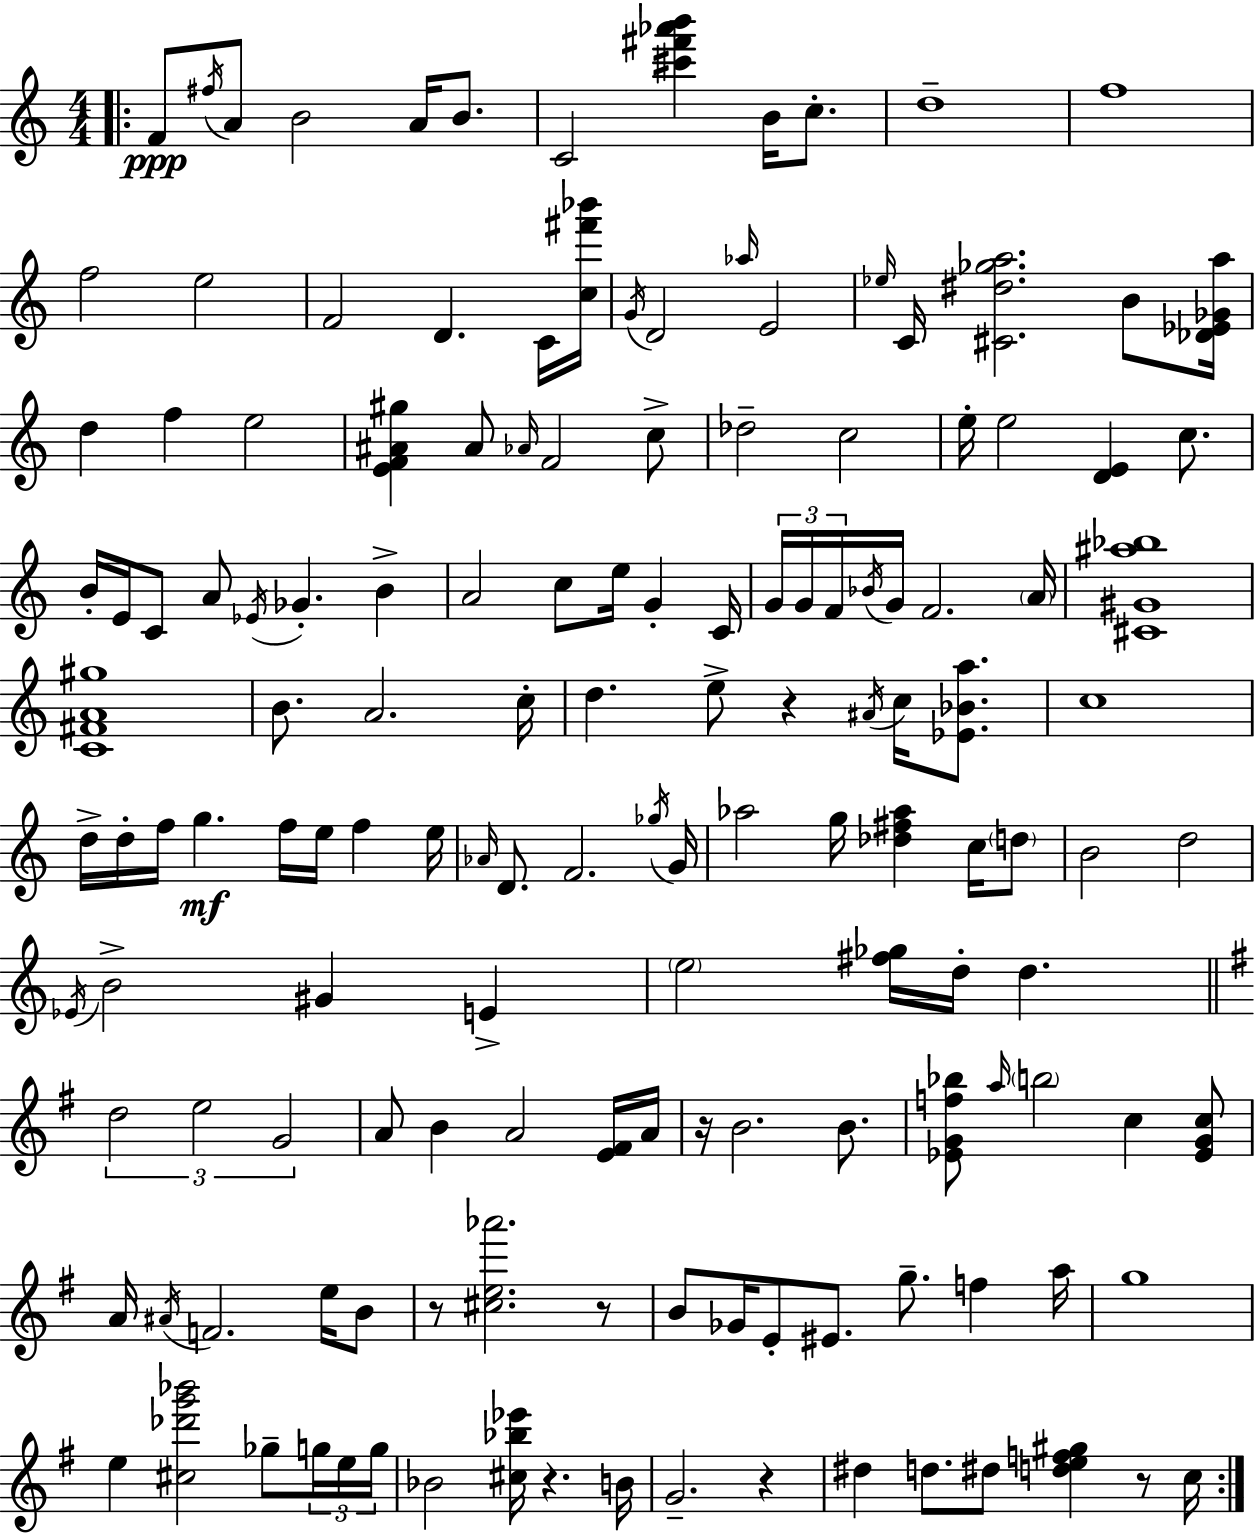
{
  \clef treble
  \numericTimeSignature
  \time 4/4
  \key c \major
  \repeat volta 2 { \bar ".|:" f'8\ppp \acciaccatura { fis''16 } a'8 b'2 a'16 b'8. | c'2 <cis''' fis''' aes''' b'''>4 b'16 c''8.-. | d''1-- | f''1 | \break f''2 e''2 | f'2 d'4. c'16 <c'' fis''' bes'''>16 | \acciaccatura { g'16 } d'2 \grace { aes''16 } e'2 | \grace { ees''16 } c'16 <cis' dis'' ges'' a''>2. b'8 <des' ees' ges' a''>16 | \break d''4 f''4 e''2 | <e' f' ais' gis''>4 ais'8 \grace { aes'16 } f'2 c''8-> | des''2-- c''2 | e''16-. e''2 <d' e'>4 c''8. | \break b'16-. e'16 c'8 a'8 \acciaccatura { ees'16 } ges'4.-. b'4-> | a'2 c''8 e''16 g'4-. c'16 | \tuplet 3/2 { g'16 g'16 f'16 } \acciaccatura { bes'16 } g'16 f'2. \parenthesize a'16 | <cis' gis' ais'' bes''>1 | \break <c' fis' a' gis''>1 | b'8. a'2. c''16-. | d''4. e''8-> r4 \acciaccatura { ais'16 } c''16 <ees' bes' a''>8. | c''1 | \break d''16-> d''16-. f''16 g''4.\mf f''16 e''16 f''4 e''16 | \grace { aes'16 } d'8. f'2. \acciaccatura { ges''16 } g'16 | aes''2 g''16 <des'' fis'' aes''>4 c''16 \parenthesize d''8 | b'2 d''2 | \break \acciaccatura { ees'16 } b'2-> gis'4 e'4-> | \parenthesize e''2 <fis'' ges''>16 d''16-. d''4. | \bar "||" \break \key g \major \tuplet 3/2 { d''2 e''2 g'2 } | a'8 b'4 a'2 <e' fis'>16 a'16 | r16 b'2. b'8. | <ees' g' f'' bes''>8 \grace { a''16 } \parenthesize b''2 c''4 <ees' g' c''>8 | \break a'16 \acciaccatura { ais'16 } f'2. e''16 b'8 | r8 <cis'' e'' aes'''>2. r8 | b'8 ges'16 e'8-. eis'8. g''8.-- f''4 a''16 | g''1 | \break e''4 <cis'' des''' g''' bes'''>2 ges''8-- \tuplet 3/2 { g''16 e''16 g''16 } | bes'2 <cis'' bes'' ees'''>16 r4. b'16 | g'2.-- r4 | dis''4 d''8. dis''8 <d'' e'' f'' gis''>4 r8 c''16 | \break }
}